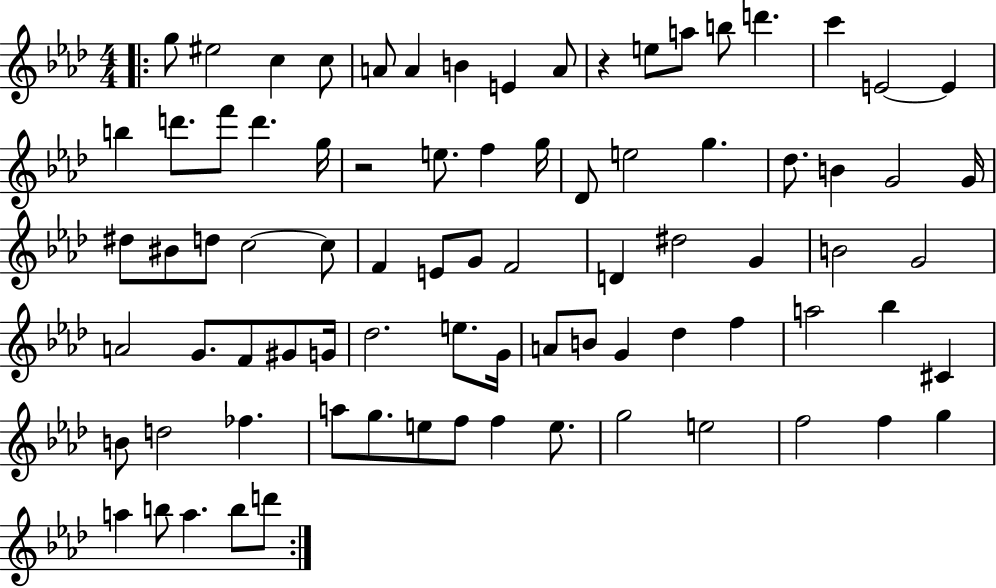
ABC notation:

X:1
T:
M:4/4
L:1/8
K:Ab
|: g ^e4 c2 c | =A =A2 =B2 =E2 =A | z2 =e =a =b =d'3 | c'2 =E4- =E2 |
=b2 =d'3/2 f' =d'3 g/2 | z4 =e3/2 f2 g/2 | D =e4 g3 | d3/2 =B2 G4 G/2 |
^d ^B =d c4- c | F2 =E G F4 | =D2 ^d4 G2 | =B4 G4 |
=A4 G3/2 F ^G =G/2 | d6 =e3/2 G/2 | =A =B G2 d2 f2 | =a4 b2 ^C2 |
=B =d4 _f3 | =a g3/2 =e f f2 =e3/2 | g4 =e4 | f4 f2 g2 |
=a2 =b =a3 =b =d' :|